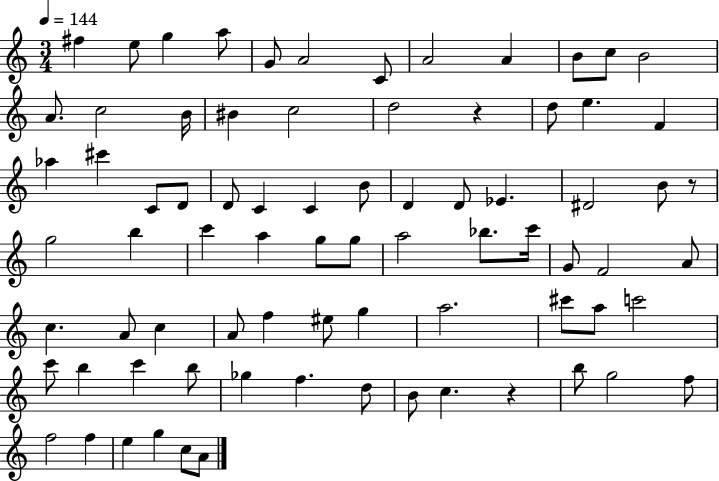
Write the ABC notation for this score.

X:1
T:
M:3/4
L:1/8
Q:1/4=144
K:C
^f2 e g2 a | G A4 C | A4 A2 | B c B4 |
A3/2 c4 B/2 | ^B2 c4 | d4 z2 | d e3 F2 |
_a2 ^c'2 =C D | D C2 C2 B | D2 D _E3 | ^D4 B z |
g4 b2 | c'2 a2 g g | a4 _b3/2 c'/2 | G F4 A |
c3 A c2 | A f2 ^e g2 | a6 | ^c' a =c'4 |
c' b2 c'2 b | _g2 f3 d | B c3 z2 | b g4 f |
f4 f2 | e2 g2 c A |]